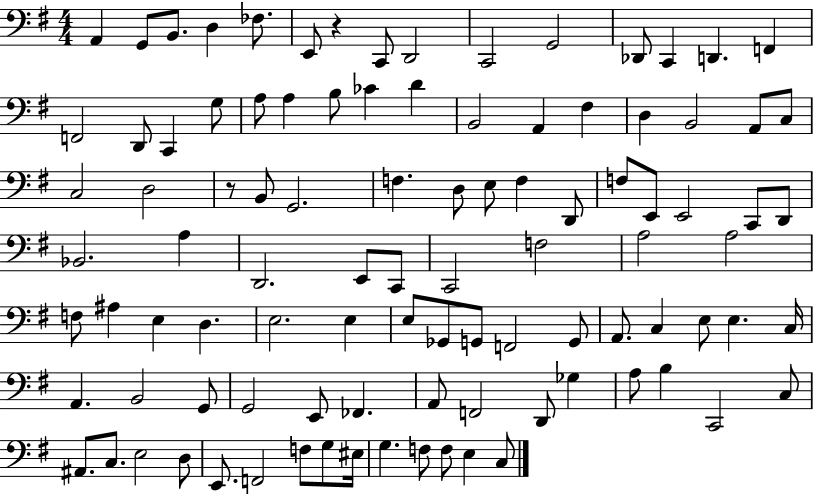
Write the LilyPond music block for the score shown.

{
  \clef bass
  \numericTimeSignature
  \time 4/4
  \key g \major
  a,4 g,8 b,8. d4 fes8. | e,8 r4 c,8 d,2 | c,2 g,2 | des,8 c,4 d,4. f,4 | \break f,2 d,8 c,4 g8 | a8 a4 b8 ces'4 d'4 | b,2 a,4 fis4 | d4 b,2 a,8 c8 | \break c2 d2 | r8 b,8 g,2. | f4. d8 e8 f4 d,8 | f8 e,8 e,2 c,8 d,8 | \break bes,2. a4 | d,2. e,8 c,8 | c,2 f2 | a2 a2 | \break f8 ais4 e4 d4. | e2. e4 | e8 ges,8 g,8 f,2 g,8 | a,8. c4 e8 e4. c16 | \break a,4. b,2 g,8 | g,2 e,8 fes,4. | a,8 f,2 d,8 ges4 | a8 b4 c,2 c8 | \break ais,8. c8. e2 d8 | e,8. f,2 f8 g8 eis16 | g4. f8 f8 e4 c8 | \bar "|."
}